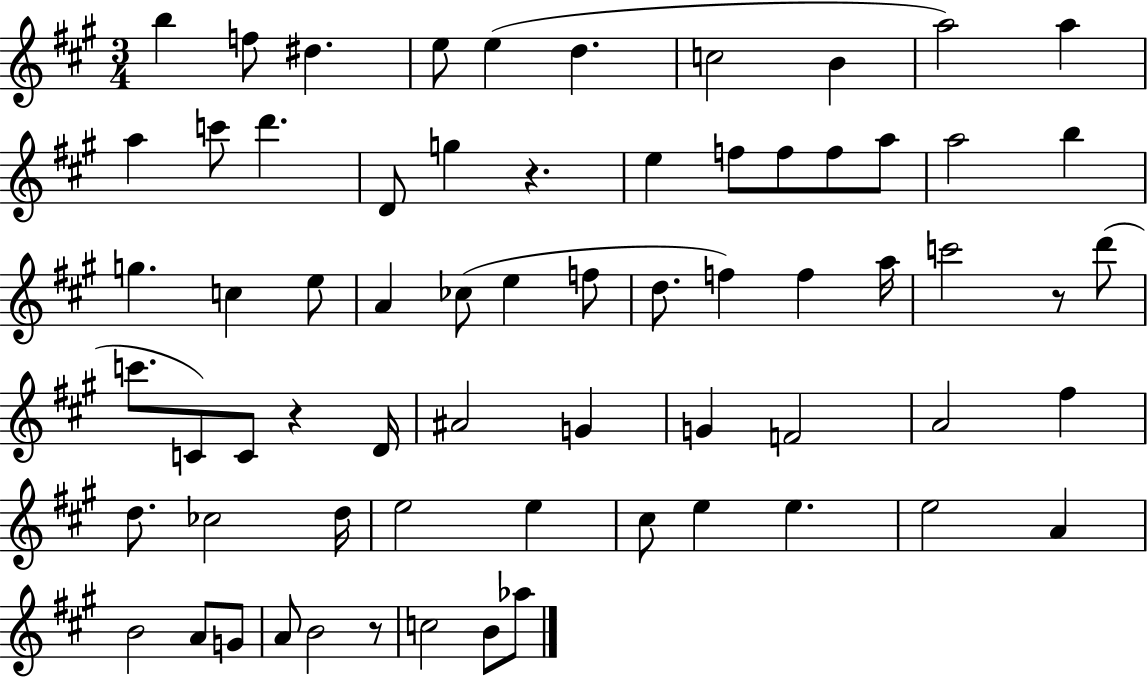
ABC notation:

X:1
T:
M:3/4
L:1/8
K:A
b2 =f ^d3 | e (e2 d3 | =c4 B2 | a4) a2 |
a2 =c' d'3 | D =g2 z3 | e2 =f =f =f a | a4 b2 |
=g3 =c2 e | A2 (_c e2 =f | d3/2 =f2) =f2 a/2 | =c'4 z (d' |
=c'3/2 =C) =C z2 D/2 | ^A4 =G2 | =G2 =F4 | A4 f2 |
d3/2 _c4 d/2 | e4 e2 | c e2 e3 | e4 A2 |
B4 A =G | A B4 z | =c4 B _a |]